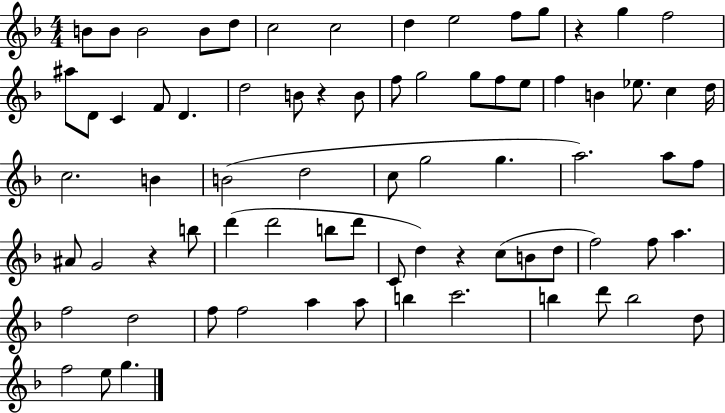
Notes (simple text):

B4/e B4/e B4/h B4/e D5/e C5/h C5/h D5/q E5/h F5/e G5/e R/q G5/q F5/h A#5/e D4/e C4/q F4/e D4/q. D5/h B4/e R/q B4/e F5/e G5/h G5/e F5/e E5/e F5/q B4/q Eb5/e. C5/q D5/s C5/h. B4/q B4/h D5/h C5/e G5/h G5/q. A5/h. A5/e F5/e A#4/e G4/h R/q B5/e D6/q D6/h B5/e D6/e C4/e D5/q R/q C5/e B4/e D5/e F5/h F5/e A5/q. F5/h D5/h F5/e F5/h A5/q A5/e B5/q C6/h. B5/q D6/e B5/h D5/e F5/h E5/e G5/q.